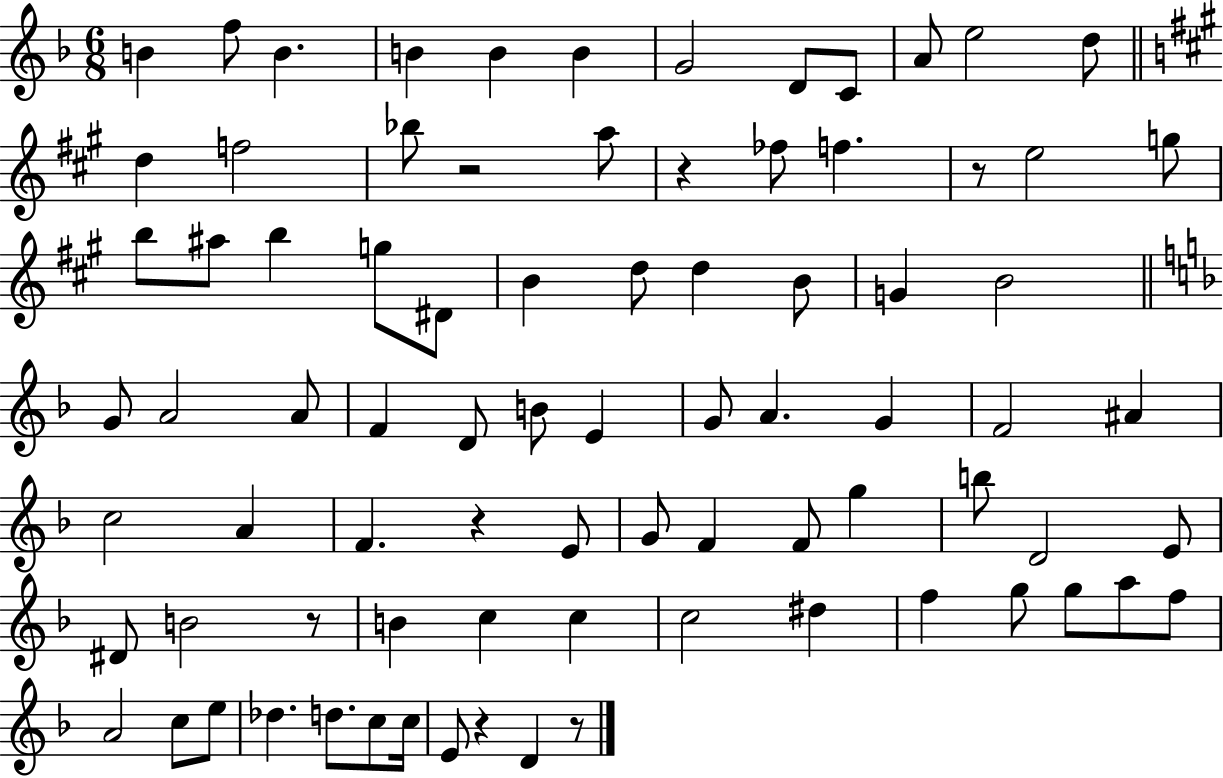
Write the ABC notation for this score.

X:1
T:
M:6/8
L:1/8
K:F
=B2 f =B3 | =B2 =B2 =B2 | G4 D C | A e4 d ||
K:A
d2 =f4 | _b z4 a | z2 _f =f3 | z e4 =g |
b ^a b2 =g ^D | B2 d d2 B | =G2 B4 ||
K:Dm
G A4 A | F2 D =B E2 | G A3 G2 | F4 ^A2 |
c4 A2 | F3 z2 E | G F2 F g2 | =b D4 E |
^D =B4 z | =B2 c2 c2 | c4 ^d2 | f2 g g a f |
A4 c e | _d3 =d3/2 c c/2 | E z2 D2 z |]